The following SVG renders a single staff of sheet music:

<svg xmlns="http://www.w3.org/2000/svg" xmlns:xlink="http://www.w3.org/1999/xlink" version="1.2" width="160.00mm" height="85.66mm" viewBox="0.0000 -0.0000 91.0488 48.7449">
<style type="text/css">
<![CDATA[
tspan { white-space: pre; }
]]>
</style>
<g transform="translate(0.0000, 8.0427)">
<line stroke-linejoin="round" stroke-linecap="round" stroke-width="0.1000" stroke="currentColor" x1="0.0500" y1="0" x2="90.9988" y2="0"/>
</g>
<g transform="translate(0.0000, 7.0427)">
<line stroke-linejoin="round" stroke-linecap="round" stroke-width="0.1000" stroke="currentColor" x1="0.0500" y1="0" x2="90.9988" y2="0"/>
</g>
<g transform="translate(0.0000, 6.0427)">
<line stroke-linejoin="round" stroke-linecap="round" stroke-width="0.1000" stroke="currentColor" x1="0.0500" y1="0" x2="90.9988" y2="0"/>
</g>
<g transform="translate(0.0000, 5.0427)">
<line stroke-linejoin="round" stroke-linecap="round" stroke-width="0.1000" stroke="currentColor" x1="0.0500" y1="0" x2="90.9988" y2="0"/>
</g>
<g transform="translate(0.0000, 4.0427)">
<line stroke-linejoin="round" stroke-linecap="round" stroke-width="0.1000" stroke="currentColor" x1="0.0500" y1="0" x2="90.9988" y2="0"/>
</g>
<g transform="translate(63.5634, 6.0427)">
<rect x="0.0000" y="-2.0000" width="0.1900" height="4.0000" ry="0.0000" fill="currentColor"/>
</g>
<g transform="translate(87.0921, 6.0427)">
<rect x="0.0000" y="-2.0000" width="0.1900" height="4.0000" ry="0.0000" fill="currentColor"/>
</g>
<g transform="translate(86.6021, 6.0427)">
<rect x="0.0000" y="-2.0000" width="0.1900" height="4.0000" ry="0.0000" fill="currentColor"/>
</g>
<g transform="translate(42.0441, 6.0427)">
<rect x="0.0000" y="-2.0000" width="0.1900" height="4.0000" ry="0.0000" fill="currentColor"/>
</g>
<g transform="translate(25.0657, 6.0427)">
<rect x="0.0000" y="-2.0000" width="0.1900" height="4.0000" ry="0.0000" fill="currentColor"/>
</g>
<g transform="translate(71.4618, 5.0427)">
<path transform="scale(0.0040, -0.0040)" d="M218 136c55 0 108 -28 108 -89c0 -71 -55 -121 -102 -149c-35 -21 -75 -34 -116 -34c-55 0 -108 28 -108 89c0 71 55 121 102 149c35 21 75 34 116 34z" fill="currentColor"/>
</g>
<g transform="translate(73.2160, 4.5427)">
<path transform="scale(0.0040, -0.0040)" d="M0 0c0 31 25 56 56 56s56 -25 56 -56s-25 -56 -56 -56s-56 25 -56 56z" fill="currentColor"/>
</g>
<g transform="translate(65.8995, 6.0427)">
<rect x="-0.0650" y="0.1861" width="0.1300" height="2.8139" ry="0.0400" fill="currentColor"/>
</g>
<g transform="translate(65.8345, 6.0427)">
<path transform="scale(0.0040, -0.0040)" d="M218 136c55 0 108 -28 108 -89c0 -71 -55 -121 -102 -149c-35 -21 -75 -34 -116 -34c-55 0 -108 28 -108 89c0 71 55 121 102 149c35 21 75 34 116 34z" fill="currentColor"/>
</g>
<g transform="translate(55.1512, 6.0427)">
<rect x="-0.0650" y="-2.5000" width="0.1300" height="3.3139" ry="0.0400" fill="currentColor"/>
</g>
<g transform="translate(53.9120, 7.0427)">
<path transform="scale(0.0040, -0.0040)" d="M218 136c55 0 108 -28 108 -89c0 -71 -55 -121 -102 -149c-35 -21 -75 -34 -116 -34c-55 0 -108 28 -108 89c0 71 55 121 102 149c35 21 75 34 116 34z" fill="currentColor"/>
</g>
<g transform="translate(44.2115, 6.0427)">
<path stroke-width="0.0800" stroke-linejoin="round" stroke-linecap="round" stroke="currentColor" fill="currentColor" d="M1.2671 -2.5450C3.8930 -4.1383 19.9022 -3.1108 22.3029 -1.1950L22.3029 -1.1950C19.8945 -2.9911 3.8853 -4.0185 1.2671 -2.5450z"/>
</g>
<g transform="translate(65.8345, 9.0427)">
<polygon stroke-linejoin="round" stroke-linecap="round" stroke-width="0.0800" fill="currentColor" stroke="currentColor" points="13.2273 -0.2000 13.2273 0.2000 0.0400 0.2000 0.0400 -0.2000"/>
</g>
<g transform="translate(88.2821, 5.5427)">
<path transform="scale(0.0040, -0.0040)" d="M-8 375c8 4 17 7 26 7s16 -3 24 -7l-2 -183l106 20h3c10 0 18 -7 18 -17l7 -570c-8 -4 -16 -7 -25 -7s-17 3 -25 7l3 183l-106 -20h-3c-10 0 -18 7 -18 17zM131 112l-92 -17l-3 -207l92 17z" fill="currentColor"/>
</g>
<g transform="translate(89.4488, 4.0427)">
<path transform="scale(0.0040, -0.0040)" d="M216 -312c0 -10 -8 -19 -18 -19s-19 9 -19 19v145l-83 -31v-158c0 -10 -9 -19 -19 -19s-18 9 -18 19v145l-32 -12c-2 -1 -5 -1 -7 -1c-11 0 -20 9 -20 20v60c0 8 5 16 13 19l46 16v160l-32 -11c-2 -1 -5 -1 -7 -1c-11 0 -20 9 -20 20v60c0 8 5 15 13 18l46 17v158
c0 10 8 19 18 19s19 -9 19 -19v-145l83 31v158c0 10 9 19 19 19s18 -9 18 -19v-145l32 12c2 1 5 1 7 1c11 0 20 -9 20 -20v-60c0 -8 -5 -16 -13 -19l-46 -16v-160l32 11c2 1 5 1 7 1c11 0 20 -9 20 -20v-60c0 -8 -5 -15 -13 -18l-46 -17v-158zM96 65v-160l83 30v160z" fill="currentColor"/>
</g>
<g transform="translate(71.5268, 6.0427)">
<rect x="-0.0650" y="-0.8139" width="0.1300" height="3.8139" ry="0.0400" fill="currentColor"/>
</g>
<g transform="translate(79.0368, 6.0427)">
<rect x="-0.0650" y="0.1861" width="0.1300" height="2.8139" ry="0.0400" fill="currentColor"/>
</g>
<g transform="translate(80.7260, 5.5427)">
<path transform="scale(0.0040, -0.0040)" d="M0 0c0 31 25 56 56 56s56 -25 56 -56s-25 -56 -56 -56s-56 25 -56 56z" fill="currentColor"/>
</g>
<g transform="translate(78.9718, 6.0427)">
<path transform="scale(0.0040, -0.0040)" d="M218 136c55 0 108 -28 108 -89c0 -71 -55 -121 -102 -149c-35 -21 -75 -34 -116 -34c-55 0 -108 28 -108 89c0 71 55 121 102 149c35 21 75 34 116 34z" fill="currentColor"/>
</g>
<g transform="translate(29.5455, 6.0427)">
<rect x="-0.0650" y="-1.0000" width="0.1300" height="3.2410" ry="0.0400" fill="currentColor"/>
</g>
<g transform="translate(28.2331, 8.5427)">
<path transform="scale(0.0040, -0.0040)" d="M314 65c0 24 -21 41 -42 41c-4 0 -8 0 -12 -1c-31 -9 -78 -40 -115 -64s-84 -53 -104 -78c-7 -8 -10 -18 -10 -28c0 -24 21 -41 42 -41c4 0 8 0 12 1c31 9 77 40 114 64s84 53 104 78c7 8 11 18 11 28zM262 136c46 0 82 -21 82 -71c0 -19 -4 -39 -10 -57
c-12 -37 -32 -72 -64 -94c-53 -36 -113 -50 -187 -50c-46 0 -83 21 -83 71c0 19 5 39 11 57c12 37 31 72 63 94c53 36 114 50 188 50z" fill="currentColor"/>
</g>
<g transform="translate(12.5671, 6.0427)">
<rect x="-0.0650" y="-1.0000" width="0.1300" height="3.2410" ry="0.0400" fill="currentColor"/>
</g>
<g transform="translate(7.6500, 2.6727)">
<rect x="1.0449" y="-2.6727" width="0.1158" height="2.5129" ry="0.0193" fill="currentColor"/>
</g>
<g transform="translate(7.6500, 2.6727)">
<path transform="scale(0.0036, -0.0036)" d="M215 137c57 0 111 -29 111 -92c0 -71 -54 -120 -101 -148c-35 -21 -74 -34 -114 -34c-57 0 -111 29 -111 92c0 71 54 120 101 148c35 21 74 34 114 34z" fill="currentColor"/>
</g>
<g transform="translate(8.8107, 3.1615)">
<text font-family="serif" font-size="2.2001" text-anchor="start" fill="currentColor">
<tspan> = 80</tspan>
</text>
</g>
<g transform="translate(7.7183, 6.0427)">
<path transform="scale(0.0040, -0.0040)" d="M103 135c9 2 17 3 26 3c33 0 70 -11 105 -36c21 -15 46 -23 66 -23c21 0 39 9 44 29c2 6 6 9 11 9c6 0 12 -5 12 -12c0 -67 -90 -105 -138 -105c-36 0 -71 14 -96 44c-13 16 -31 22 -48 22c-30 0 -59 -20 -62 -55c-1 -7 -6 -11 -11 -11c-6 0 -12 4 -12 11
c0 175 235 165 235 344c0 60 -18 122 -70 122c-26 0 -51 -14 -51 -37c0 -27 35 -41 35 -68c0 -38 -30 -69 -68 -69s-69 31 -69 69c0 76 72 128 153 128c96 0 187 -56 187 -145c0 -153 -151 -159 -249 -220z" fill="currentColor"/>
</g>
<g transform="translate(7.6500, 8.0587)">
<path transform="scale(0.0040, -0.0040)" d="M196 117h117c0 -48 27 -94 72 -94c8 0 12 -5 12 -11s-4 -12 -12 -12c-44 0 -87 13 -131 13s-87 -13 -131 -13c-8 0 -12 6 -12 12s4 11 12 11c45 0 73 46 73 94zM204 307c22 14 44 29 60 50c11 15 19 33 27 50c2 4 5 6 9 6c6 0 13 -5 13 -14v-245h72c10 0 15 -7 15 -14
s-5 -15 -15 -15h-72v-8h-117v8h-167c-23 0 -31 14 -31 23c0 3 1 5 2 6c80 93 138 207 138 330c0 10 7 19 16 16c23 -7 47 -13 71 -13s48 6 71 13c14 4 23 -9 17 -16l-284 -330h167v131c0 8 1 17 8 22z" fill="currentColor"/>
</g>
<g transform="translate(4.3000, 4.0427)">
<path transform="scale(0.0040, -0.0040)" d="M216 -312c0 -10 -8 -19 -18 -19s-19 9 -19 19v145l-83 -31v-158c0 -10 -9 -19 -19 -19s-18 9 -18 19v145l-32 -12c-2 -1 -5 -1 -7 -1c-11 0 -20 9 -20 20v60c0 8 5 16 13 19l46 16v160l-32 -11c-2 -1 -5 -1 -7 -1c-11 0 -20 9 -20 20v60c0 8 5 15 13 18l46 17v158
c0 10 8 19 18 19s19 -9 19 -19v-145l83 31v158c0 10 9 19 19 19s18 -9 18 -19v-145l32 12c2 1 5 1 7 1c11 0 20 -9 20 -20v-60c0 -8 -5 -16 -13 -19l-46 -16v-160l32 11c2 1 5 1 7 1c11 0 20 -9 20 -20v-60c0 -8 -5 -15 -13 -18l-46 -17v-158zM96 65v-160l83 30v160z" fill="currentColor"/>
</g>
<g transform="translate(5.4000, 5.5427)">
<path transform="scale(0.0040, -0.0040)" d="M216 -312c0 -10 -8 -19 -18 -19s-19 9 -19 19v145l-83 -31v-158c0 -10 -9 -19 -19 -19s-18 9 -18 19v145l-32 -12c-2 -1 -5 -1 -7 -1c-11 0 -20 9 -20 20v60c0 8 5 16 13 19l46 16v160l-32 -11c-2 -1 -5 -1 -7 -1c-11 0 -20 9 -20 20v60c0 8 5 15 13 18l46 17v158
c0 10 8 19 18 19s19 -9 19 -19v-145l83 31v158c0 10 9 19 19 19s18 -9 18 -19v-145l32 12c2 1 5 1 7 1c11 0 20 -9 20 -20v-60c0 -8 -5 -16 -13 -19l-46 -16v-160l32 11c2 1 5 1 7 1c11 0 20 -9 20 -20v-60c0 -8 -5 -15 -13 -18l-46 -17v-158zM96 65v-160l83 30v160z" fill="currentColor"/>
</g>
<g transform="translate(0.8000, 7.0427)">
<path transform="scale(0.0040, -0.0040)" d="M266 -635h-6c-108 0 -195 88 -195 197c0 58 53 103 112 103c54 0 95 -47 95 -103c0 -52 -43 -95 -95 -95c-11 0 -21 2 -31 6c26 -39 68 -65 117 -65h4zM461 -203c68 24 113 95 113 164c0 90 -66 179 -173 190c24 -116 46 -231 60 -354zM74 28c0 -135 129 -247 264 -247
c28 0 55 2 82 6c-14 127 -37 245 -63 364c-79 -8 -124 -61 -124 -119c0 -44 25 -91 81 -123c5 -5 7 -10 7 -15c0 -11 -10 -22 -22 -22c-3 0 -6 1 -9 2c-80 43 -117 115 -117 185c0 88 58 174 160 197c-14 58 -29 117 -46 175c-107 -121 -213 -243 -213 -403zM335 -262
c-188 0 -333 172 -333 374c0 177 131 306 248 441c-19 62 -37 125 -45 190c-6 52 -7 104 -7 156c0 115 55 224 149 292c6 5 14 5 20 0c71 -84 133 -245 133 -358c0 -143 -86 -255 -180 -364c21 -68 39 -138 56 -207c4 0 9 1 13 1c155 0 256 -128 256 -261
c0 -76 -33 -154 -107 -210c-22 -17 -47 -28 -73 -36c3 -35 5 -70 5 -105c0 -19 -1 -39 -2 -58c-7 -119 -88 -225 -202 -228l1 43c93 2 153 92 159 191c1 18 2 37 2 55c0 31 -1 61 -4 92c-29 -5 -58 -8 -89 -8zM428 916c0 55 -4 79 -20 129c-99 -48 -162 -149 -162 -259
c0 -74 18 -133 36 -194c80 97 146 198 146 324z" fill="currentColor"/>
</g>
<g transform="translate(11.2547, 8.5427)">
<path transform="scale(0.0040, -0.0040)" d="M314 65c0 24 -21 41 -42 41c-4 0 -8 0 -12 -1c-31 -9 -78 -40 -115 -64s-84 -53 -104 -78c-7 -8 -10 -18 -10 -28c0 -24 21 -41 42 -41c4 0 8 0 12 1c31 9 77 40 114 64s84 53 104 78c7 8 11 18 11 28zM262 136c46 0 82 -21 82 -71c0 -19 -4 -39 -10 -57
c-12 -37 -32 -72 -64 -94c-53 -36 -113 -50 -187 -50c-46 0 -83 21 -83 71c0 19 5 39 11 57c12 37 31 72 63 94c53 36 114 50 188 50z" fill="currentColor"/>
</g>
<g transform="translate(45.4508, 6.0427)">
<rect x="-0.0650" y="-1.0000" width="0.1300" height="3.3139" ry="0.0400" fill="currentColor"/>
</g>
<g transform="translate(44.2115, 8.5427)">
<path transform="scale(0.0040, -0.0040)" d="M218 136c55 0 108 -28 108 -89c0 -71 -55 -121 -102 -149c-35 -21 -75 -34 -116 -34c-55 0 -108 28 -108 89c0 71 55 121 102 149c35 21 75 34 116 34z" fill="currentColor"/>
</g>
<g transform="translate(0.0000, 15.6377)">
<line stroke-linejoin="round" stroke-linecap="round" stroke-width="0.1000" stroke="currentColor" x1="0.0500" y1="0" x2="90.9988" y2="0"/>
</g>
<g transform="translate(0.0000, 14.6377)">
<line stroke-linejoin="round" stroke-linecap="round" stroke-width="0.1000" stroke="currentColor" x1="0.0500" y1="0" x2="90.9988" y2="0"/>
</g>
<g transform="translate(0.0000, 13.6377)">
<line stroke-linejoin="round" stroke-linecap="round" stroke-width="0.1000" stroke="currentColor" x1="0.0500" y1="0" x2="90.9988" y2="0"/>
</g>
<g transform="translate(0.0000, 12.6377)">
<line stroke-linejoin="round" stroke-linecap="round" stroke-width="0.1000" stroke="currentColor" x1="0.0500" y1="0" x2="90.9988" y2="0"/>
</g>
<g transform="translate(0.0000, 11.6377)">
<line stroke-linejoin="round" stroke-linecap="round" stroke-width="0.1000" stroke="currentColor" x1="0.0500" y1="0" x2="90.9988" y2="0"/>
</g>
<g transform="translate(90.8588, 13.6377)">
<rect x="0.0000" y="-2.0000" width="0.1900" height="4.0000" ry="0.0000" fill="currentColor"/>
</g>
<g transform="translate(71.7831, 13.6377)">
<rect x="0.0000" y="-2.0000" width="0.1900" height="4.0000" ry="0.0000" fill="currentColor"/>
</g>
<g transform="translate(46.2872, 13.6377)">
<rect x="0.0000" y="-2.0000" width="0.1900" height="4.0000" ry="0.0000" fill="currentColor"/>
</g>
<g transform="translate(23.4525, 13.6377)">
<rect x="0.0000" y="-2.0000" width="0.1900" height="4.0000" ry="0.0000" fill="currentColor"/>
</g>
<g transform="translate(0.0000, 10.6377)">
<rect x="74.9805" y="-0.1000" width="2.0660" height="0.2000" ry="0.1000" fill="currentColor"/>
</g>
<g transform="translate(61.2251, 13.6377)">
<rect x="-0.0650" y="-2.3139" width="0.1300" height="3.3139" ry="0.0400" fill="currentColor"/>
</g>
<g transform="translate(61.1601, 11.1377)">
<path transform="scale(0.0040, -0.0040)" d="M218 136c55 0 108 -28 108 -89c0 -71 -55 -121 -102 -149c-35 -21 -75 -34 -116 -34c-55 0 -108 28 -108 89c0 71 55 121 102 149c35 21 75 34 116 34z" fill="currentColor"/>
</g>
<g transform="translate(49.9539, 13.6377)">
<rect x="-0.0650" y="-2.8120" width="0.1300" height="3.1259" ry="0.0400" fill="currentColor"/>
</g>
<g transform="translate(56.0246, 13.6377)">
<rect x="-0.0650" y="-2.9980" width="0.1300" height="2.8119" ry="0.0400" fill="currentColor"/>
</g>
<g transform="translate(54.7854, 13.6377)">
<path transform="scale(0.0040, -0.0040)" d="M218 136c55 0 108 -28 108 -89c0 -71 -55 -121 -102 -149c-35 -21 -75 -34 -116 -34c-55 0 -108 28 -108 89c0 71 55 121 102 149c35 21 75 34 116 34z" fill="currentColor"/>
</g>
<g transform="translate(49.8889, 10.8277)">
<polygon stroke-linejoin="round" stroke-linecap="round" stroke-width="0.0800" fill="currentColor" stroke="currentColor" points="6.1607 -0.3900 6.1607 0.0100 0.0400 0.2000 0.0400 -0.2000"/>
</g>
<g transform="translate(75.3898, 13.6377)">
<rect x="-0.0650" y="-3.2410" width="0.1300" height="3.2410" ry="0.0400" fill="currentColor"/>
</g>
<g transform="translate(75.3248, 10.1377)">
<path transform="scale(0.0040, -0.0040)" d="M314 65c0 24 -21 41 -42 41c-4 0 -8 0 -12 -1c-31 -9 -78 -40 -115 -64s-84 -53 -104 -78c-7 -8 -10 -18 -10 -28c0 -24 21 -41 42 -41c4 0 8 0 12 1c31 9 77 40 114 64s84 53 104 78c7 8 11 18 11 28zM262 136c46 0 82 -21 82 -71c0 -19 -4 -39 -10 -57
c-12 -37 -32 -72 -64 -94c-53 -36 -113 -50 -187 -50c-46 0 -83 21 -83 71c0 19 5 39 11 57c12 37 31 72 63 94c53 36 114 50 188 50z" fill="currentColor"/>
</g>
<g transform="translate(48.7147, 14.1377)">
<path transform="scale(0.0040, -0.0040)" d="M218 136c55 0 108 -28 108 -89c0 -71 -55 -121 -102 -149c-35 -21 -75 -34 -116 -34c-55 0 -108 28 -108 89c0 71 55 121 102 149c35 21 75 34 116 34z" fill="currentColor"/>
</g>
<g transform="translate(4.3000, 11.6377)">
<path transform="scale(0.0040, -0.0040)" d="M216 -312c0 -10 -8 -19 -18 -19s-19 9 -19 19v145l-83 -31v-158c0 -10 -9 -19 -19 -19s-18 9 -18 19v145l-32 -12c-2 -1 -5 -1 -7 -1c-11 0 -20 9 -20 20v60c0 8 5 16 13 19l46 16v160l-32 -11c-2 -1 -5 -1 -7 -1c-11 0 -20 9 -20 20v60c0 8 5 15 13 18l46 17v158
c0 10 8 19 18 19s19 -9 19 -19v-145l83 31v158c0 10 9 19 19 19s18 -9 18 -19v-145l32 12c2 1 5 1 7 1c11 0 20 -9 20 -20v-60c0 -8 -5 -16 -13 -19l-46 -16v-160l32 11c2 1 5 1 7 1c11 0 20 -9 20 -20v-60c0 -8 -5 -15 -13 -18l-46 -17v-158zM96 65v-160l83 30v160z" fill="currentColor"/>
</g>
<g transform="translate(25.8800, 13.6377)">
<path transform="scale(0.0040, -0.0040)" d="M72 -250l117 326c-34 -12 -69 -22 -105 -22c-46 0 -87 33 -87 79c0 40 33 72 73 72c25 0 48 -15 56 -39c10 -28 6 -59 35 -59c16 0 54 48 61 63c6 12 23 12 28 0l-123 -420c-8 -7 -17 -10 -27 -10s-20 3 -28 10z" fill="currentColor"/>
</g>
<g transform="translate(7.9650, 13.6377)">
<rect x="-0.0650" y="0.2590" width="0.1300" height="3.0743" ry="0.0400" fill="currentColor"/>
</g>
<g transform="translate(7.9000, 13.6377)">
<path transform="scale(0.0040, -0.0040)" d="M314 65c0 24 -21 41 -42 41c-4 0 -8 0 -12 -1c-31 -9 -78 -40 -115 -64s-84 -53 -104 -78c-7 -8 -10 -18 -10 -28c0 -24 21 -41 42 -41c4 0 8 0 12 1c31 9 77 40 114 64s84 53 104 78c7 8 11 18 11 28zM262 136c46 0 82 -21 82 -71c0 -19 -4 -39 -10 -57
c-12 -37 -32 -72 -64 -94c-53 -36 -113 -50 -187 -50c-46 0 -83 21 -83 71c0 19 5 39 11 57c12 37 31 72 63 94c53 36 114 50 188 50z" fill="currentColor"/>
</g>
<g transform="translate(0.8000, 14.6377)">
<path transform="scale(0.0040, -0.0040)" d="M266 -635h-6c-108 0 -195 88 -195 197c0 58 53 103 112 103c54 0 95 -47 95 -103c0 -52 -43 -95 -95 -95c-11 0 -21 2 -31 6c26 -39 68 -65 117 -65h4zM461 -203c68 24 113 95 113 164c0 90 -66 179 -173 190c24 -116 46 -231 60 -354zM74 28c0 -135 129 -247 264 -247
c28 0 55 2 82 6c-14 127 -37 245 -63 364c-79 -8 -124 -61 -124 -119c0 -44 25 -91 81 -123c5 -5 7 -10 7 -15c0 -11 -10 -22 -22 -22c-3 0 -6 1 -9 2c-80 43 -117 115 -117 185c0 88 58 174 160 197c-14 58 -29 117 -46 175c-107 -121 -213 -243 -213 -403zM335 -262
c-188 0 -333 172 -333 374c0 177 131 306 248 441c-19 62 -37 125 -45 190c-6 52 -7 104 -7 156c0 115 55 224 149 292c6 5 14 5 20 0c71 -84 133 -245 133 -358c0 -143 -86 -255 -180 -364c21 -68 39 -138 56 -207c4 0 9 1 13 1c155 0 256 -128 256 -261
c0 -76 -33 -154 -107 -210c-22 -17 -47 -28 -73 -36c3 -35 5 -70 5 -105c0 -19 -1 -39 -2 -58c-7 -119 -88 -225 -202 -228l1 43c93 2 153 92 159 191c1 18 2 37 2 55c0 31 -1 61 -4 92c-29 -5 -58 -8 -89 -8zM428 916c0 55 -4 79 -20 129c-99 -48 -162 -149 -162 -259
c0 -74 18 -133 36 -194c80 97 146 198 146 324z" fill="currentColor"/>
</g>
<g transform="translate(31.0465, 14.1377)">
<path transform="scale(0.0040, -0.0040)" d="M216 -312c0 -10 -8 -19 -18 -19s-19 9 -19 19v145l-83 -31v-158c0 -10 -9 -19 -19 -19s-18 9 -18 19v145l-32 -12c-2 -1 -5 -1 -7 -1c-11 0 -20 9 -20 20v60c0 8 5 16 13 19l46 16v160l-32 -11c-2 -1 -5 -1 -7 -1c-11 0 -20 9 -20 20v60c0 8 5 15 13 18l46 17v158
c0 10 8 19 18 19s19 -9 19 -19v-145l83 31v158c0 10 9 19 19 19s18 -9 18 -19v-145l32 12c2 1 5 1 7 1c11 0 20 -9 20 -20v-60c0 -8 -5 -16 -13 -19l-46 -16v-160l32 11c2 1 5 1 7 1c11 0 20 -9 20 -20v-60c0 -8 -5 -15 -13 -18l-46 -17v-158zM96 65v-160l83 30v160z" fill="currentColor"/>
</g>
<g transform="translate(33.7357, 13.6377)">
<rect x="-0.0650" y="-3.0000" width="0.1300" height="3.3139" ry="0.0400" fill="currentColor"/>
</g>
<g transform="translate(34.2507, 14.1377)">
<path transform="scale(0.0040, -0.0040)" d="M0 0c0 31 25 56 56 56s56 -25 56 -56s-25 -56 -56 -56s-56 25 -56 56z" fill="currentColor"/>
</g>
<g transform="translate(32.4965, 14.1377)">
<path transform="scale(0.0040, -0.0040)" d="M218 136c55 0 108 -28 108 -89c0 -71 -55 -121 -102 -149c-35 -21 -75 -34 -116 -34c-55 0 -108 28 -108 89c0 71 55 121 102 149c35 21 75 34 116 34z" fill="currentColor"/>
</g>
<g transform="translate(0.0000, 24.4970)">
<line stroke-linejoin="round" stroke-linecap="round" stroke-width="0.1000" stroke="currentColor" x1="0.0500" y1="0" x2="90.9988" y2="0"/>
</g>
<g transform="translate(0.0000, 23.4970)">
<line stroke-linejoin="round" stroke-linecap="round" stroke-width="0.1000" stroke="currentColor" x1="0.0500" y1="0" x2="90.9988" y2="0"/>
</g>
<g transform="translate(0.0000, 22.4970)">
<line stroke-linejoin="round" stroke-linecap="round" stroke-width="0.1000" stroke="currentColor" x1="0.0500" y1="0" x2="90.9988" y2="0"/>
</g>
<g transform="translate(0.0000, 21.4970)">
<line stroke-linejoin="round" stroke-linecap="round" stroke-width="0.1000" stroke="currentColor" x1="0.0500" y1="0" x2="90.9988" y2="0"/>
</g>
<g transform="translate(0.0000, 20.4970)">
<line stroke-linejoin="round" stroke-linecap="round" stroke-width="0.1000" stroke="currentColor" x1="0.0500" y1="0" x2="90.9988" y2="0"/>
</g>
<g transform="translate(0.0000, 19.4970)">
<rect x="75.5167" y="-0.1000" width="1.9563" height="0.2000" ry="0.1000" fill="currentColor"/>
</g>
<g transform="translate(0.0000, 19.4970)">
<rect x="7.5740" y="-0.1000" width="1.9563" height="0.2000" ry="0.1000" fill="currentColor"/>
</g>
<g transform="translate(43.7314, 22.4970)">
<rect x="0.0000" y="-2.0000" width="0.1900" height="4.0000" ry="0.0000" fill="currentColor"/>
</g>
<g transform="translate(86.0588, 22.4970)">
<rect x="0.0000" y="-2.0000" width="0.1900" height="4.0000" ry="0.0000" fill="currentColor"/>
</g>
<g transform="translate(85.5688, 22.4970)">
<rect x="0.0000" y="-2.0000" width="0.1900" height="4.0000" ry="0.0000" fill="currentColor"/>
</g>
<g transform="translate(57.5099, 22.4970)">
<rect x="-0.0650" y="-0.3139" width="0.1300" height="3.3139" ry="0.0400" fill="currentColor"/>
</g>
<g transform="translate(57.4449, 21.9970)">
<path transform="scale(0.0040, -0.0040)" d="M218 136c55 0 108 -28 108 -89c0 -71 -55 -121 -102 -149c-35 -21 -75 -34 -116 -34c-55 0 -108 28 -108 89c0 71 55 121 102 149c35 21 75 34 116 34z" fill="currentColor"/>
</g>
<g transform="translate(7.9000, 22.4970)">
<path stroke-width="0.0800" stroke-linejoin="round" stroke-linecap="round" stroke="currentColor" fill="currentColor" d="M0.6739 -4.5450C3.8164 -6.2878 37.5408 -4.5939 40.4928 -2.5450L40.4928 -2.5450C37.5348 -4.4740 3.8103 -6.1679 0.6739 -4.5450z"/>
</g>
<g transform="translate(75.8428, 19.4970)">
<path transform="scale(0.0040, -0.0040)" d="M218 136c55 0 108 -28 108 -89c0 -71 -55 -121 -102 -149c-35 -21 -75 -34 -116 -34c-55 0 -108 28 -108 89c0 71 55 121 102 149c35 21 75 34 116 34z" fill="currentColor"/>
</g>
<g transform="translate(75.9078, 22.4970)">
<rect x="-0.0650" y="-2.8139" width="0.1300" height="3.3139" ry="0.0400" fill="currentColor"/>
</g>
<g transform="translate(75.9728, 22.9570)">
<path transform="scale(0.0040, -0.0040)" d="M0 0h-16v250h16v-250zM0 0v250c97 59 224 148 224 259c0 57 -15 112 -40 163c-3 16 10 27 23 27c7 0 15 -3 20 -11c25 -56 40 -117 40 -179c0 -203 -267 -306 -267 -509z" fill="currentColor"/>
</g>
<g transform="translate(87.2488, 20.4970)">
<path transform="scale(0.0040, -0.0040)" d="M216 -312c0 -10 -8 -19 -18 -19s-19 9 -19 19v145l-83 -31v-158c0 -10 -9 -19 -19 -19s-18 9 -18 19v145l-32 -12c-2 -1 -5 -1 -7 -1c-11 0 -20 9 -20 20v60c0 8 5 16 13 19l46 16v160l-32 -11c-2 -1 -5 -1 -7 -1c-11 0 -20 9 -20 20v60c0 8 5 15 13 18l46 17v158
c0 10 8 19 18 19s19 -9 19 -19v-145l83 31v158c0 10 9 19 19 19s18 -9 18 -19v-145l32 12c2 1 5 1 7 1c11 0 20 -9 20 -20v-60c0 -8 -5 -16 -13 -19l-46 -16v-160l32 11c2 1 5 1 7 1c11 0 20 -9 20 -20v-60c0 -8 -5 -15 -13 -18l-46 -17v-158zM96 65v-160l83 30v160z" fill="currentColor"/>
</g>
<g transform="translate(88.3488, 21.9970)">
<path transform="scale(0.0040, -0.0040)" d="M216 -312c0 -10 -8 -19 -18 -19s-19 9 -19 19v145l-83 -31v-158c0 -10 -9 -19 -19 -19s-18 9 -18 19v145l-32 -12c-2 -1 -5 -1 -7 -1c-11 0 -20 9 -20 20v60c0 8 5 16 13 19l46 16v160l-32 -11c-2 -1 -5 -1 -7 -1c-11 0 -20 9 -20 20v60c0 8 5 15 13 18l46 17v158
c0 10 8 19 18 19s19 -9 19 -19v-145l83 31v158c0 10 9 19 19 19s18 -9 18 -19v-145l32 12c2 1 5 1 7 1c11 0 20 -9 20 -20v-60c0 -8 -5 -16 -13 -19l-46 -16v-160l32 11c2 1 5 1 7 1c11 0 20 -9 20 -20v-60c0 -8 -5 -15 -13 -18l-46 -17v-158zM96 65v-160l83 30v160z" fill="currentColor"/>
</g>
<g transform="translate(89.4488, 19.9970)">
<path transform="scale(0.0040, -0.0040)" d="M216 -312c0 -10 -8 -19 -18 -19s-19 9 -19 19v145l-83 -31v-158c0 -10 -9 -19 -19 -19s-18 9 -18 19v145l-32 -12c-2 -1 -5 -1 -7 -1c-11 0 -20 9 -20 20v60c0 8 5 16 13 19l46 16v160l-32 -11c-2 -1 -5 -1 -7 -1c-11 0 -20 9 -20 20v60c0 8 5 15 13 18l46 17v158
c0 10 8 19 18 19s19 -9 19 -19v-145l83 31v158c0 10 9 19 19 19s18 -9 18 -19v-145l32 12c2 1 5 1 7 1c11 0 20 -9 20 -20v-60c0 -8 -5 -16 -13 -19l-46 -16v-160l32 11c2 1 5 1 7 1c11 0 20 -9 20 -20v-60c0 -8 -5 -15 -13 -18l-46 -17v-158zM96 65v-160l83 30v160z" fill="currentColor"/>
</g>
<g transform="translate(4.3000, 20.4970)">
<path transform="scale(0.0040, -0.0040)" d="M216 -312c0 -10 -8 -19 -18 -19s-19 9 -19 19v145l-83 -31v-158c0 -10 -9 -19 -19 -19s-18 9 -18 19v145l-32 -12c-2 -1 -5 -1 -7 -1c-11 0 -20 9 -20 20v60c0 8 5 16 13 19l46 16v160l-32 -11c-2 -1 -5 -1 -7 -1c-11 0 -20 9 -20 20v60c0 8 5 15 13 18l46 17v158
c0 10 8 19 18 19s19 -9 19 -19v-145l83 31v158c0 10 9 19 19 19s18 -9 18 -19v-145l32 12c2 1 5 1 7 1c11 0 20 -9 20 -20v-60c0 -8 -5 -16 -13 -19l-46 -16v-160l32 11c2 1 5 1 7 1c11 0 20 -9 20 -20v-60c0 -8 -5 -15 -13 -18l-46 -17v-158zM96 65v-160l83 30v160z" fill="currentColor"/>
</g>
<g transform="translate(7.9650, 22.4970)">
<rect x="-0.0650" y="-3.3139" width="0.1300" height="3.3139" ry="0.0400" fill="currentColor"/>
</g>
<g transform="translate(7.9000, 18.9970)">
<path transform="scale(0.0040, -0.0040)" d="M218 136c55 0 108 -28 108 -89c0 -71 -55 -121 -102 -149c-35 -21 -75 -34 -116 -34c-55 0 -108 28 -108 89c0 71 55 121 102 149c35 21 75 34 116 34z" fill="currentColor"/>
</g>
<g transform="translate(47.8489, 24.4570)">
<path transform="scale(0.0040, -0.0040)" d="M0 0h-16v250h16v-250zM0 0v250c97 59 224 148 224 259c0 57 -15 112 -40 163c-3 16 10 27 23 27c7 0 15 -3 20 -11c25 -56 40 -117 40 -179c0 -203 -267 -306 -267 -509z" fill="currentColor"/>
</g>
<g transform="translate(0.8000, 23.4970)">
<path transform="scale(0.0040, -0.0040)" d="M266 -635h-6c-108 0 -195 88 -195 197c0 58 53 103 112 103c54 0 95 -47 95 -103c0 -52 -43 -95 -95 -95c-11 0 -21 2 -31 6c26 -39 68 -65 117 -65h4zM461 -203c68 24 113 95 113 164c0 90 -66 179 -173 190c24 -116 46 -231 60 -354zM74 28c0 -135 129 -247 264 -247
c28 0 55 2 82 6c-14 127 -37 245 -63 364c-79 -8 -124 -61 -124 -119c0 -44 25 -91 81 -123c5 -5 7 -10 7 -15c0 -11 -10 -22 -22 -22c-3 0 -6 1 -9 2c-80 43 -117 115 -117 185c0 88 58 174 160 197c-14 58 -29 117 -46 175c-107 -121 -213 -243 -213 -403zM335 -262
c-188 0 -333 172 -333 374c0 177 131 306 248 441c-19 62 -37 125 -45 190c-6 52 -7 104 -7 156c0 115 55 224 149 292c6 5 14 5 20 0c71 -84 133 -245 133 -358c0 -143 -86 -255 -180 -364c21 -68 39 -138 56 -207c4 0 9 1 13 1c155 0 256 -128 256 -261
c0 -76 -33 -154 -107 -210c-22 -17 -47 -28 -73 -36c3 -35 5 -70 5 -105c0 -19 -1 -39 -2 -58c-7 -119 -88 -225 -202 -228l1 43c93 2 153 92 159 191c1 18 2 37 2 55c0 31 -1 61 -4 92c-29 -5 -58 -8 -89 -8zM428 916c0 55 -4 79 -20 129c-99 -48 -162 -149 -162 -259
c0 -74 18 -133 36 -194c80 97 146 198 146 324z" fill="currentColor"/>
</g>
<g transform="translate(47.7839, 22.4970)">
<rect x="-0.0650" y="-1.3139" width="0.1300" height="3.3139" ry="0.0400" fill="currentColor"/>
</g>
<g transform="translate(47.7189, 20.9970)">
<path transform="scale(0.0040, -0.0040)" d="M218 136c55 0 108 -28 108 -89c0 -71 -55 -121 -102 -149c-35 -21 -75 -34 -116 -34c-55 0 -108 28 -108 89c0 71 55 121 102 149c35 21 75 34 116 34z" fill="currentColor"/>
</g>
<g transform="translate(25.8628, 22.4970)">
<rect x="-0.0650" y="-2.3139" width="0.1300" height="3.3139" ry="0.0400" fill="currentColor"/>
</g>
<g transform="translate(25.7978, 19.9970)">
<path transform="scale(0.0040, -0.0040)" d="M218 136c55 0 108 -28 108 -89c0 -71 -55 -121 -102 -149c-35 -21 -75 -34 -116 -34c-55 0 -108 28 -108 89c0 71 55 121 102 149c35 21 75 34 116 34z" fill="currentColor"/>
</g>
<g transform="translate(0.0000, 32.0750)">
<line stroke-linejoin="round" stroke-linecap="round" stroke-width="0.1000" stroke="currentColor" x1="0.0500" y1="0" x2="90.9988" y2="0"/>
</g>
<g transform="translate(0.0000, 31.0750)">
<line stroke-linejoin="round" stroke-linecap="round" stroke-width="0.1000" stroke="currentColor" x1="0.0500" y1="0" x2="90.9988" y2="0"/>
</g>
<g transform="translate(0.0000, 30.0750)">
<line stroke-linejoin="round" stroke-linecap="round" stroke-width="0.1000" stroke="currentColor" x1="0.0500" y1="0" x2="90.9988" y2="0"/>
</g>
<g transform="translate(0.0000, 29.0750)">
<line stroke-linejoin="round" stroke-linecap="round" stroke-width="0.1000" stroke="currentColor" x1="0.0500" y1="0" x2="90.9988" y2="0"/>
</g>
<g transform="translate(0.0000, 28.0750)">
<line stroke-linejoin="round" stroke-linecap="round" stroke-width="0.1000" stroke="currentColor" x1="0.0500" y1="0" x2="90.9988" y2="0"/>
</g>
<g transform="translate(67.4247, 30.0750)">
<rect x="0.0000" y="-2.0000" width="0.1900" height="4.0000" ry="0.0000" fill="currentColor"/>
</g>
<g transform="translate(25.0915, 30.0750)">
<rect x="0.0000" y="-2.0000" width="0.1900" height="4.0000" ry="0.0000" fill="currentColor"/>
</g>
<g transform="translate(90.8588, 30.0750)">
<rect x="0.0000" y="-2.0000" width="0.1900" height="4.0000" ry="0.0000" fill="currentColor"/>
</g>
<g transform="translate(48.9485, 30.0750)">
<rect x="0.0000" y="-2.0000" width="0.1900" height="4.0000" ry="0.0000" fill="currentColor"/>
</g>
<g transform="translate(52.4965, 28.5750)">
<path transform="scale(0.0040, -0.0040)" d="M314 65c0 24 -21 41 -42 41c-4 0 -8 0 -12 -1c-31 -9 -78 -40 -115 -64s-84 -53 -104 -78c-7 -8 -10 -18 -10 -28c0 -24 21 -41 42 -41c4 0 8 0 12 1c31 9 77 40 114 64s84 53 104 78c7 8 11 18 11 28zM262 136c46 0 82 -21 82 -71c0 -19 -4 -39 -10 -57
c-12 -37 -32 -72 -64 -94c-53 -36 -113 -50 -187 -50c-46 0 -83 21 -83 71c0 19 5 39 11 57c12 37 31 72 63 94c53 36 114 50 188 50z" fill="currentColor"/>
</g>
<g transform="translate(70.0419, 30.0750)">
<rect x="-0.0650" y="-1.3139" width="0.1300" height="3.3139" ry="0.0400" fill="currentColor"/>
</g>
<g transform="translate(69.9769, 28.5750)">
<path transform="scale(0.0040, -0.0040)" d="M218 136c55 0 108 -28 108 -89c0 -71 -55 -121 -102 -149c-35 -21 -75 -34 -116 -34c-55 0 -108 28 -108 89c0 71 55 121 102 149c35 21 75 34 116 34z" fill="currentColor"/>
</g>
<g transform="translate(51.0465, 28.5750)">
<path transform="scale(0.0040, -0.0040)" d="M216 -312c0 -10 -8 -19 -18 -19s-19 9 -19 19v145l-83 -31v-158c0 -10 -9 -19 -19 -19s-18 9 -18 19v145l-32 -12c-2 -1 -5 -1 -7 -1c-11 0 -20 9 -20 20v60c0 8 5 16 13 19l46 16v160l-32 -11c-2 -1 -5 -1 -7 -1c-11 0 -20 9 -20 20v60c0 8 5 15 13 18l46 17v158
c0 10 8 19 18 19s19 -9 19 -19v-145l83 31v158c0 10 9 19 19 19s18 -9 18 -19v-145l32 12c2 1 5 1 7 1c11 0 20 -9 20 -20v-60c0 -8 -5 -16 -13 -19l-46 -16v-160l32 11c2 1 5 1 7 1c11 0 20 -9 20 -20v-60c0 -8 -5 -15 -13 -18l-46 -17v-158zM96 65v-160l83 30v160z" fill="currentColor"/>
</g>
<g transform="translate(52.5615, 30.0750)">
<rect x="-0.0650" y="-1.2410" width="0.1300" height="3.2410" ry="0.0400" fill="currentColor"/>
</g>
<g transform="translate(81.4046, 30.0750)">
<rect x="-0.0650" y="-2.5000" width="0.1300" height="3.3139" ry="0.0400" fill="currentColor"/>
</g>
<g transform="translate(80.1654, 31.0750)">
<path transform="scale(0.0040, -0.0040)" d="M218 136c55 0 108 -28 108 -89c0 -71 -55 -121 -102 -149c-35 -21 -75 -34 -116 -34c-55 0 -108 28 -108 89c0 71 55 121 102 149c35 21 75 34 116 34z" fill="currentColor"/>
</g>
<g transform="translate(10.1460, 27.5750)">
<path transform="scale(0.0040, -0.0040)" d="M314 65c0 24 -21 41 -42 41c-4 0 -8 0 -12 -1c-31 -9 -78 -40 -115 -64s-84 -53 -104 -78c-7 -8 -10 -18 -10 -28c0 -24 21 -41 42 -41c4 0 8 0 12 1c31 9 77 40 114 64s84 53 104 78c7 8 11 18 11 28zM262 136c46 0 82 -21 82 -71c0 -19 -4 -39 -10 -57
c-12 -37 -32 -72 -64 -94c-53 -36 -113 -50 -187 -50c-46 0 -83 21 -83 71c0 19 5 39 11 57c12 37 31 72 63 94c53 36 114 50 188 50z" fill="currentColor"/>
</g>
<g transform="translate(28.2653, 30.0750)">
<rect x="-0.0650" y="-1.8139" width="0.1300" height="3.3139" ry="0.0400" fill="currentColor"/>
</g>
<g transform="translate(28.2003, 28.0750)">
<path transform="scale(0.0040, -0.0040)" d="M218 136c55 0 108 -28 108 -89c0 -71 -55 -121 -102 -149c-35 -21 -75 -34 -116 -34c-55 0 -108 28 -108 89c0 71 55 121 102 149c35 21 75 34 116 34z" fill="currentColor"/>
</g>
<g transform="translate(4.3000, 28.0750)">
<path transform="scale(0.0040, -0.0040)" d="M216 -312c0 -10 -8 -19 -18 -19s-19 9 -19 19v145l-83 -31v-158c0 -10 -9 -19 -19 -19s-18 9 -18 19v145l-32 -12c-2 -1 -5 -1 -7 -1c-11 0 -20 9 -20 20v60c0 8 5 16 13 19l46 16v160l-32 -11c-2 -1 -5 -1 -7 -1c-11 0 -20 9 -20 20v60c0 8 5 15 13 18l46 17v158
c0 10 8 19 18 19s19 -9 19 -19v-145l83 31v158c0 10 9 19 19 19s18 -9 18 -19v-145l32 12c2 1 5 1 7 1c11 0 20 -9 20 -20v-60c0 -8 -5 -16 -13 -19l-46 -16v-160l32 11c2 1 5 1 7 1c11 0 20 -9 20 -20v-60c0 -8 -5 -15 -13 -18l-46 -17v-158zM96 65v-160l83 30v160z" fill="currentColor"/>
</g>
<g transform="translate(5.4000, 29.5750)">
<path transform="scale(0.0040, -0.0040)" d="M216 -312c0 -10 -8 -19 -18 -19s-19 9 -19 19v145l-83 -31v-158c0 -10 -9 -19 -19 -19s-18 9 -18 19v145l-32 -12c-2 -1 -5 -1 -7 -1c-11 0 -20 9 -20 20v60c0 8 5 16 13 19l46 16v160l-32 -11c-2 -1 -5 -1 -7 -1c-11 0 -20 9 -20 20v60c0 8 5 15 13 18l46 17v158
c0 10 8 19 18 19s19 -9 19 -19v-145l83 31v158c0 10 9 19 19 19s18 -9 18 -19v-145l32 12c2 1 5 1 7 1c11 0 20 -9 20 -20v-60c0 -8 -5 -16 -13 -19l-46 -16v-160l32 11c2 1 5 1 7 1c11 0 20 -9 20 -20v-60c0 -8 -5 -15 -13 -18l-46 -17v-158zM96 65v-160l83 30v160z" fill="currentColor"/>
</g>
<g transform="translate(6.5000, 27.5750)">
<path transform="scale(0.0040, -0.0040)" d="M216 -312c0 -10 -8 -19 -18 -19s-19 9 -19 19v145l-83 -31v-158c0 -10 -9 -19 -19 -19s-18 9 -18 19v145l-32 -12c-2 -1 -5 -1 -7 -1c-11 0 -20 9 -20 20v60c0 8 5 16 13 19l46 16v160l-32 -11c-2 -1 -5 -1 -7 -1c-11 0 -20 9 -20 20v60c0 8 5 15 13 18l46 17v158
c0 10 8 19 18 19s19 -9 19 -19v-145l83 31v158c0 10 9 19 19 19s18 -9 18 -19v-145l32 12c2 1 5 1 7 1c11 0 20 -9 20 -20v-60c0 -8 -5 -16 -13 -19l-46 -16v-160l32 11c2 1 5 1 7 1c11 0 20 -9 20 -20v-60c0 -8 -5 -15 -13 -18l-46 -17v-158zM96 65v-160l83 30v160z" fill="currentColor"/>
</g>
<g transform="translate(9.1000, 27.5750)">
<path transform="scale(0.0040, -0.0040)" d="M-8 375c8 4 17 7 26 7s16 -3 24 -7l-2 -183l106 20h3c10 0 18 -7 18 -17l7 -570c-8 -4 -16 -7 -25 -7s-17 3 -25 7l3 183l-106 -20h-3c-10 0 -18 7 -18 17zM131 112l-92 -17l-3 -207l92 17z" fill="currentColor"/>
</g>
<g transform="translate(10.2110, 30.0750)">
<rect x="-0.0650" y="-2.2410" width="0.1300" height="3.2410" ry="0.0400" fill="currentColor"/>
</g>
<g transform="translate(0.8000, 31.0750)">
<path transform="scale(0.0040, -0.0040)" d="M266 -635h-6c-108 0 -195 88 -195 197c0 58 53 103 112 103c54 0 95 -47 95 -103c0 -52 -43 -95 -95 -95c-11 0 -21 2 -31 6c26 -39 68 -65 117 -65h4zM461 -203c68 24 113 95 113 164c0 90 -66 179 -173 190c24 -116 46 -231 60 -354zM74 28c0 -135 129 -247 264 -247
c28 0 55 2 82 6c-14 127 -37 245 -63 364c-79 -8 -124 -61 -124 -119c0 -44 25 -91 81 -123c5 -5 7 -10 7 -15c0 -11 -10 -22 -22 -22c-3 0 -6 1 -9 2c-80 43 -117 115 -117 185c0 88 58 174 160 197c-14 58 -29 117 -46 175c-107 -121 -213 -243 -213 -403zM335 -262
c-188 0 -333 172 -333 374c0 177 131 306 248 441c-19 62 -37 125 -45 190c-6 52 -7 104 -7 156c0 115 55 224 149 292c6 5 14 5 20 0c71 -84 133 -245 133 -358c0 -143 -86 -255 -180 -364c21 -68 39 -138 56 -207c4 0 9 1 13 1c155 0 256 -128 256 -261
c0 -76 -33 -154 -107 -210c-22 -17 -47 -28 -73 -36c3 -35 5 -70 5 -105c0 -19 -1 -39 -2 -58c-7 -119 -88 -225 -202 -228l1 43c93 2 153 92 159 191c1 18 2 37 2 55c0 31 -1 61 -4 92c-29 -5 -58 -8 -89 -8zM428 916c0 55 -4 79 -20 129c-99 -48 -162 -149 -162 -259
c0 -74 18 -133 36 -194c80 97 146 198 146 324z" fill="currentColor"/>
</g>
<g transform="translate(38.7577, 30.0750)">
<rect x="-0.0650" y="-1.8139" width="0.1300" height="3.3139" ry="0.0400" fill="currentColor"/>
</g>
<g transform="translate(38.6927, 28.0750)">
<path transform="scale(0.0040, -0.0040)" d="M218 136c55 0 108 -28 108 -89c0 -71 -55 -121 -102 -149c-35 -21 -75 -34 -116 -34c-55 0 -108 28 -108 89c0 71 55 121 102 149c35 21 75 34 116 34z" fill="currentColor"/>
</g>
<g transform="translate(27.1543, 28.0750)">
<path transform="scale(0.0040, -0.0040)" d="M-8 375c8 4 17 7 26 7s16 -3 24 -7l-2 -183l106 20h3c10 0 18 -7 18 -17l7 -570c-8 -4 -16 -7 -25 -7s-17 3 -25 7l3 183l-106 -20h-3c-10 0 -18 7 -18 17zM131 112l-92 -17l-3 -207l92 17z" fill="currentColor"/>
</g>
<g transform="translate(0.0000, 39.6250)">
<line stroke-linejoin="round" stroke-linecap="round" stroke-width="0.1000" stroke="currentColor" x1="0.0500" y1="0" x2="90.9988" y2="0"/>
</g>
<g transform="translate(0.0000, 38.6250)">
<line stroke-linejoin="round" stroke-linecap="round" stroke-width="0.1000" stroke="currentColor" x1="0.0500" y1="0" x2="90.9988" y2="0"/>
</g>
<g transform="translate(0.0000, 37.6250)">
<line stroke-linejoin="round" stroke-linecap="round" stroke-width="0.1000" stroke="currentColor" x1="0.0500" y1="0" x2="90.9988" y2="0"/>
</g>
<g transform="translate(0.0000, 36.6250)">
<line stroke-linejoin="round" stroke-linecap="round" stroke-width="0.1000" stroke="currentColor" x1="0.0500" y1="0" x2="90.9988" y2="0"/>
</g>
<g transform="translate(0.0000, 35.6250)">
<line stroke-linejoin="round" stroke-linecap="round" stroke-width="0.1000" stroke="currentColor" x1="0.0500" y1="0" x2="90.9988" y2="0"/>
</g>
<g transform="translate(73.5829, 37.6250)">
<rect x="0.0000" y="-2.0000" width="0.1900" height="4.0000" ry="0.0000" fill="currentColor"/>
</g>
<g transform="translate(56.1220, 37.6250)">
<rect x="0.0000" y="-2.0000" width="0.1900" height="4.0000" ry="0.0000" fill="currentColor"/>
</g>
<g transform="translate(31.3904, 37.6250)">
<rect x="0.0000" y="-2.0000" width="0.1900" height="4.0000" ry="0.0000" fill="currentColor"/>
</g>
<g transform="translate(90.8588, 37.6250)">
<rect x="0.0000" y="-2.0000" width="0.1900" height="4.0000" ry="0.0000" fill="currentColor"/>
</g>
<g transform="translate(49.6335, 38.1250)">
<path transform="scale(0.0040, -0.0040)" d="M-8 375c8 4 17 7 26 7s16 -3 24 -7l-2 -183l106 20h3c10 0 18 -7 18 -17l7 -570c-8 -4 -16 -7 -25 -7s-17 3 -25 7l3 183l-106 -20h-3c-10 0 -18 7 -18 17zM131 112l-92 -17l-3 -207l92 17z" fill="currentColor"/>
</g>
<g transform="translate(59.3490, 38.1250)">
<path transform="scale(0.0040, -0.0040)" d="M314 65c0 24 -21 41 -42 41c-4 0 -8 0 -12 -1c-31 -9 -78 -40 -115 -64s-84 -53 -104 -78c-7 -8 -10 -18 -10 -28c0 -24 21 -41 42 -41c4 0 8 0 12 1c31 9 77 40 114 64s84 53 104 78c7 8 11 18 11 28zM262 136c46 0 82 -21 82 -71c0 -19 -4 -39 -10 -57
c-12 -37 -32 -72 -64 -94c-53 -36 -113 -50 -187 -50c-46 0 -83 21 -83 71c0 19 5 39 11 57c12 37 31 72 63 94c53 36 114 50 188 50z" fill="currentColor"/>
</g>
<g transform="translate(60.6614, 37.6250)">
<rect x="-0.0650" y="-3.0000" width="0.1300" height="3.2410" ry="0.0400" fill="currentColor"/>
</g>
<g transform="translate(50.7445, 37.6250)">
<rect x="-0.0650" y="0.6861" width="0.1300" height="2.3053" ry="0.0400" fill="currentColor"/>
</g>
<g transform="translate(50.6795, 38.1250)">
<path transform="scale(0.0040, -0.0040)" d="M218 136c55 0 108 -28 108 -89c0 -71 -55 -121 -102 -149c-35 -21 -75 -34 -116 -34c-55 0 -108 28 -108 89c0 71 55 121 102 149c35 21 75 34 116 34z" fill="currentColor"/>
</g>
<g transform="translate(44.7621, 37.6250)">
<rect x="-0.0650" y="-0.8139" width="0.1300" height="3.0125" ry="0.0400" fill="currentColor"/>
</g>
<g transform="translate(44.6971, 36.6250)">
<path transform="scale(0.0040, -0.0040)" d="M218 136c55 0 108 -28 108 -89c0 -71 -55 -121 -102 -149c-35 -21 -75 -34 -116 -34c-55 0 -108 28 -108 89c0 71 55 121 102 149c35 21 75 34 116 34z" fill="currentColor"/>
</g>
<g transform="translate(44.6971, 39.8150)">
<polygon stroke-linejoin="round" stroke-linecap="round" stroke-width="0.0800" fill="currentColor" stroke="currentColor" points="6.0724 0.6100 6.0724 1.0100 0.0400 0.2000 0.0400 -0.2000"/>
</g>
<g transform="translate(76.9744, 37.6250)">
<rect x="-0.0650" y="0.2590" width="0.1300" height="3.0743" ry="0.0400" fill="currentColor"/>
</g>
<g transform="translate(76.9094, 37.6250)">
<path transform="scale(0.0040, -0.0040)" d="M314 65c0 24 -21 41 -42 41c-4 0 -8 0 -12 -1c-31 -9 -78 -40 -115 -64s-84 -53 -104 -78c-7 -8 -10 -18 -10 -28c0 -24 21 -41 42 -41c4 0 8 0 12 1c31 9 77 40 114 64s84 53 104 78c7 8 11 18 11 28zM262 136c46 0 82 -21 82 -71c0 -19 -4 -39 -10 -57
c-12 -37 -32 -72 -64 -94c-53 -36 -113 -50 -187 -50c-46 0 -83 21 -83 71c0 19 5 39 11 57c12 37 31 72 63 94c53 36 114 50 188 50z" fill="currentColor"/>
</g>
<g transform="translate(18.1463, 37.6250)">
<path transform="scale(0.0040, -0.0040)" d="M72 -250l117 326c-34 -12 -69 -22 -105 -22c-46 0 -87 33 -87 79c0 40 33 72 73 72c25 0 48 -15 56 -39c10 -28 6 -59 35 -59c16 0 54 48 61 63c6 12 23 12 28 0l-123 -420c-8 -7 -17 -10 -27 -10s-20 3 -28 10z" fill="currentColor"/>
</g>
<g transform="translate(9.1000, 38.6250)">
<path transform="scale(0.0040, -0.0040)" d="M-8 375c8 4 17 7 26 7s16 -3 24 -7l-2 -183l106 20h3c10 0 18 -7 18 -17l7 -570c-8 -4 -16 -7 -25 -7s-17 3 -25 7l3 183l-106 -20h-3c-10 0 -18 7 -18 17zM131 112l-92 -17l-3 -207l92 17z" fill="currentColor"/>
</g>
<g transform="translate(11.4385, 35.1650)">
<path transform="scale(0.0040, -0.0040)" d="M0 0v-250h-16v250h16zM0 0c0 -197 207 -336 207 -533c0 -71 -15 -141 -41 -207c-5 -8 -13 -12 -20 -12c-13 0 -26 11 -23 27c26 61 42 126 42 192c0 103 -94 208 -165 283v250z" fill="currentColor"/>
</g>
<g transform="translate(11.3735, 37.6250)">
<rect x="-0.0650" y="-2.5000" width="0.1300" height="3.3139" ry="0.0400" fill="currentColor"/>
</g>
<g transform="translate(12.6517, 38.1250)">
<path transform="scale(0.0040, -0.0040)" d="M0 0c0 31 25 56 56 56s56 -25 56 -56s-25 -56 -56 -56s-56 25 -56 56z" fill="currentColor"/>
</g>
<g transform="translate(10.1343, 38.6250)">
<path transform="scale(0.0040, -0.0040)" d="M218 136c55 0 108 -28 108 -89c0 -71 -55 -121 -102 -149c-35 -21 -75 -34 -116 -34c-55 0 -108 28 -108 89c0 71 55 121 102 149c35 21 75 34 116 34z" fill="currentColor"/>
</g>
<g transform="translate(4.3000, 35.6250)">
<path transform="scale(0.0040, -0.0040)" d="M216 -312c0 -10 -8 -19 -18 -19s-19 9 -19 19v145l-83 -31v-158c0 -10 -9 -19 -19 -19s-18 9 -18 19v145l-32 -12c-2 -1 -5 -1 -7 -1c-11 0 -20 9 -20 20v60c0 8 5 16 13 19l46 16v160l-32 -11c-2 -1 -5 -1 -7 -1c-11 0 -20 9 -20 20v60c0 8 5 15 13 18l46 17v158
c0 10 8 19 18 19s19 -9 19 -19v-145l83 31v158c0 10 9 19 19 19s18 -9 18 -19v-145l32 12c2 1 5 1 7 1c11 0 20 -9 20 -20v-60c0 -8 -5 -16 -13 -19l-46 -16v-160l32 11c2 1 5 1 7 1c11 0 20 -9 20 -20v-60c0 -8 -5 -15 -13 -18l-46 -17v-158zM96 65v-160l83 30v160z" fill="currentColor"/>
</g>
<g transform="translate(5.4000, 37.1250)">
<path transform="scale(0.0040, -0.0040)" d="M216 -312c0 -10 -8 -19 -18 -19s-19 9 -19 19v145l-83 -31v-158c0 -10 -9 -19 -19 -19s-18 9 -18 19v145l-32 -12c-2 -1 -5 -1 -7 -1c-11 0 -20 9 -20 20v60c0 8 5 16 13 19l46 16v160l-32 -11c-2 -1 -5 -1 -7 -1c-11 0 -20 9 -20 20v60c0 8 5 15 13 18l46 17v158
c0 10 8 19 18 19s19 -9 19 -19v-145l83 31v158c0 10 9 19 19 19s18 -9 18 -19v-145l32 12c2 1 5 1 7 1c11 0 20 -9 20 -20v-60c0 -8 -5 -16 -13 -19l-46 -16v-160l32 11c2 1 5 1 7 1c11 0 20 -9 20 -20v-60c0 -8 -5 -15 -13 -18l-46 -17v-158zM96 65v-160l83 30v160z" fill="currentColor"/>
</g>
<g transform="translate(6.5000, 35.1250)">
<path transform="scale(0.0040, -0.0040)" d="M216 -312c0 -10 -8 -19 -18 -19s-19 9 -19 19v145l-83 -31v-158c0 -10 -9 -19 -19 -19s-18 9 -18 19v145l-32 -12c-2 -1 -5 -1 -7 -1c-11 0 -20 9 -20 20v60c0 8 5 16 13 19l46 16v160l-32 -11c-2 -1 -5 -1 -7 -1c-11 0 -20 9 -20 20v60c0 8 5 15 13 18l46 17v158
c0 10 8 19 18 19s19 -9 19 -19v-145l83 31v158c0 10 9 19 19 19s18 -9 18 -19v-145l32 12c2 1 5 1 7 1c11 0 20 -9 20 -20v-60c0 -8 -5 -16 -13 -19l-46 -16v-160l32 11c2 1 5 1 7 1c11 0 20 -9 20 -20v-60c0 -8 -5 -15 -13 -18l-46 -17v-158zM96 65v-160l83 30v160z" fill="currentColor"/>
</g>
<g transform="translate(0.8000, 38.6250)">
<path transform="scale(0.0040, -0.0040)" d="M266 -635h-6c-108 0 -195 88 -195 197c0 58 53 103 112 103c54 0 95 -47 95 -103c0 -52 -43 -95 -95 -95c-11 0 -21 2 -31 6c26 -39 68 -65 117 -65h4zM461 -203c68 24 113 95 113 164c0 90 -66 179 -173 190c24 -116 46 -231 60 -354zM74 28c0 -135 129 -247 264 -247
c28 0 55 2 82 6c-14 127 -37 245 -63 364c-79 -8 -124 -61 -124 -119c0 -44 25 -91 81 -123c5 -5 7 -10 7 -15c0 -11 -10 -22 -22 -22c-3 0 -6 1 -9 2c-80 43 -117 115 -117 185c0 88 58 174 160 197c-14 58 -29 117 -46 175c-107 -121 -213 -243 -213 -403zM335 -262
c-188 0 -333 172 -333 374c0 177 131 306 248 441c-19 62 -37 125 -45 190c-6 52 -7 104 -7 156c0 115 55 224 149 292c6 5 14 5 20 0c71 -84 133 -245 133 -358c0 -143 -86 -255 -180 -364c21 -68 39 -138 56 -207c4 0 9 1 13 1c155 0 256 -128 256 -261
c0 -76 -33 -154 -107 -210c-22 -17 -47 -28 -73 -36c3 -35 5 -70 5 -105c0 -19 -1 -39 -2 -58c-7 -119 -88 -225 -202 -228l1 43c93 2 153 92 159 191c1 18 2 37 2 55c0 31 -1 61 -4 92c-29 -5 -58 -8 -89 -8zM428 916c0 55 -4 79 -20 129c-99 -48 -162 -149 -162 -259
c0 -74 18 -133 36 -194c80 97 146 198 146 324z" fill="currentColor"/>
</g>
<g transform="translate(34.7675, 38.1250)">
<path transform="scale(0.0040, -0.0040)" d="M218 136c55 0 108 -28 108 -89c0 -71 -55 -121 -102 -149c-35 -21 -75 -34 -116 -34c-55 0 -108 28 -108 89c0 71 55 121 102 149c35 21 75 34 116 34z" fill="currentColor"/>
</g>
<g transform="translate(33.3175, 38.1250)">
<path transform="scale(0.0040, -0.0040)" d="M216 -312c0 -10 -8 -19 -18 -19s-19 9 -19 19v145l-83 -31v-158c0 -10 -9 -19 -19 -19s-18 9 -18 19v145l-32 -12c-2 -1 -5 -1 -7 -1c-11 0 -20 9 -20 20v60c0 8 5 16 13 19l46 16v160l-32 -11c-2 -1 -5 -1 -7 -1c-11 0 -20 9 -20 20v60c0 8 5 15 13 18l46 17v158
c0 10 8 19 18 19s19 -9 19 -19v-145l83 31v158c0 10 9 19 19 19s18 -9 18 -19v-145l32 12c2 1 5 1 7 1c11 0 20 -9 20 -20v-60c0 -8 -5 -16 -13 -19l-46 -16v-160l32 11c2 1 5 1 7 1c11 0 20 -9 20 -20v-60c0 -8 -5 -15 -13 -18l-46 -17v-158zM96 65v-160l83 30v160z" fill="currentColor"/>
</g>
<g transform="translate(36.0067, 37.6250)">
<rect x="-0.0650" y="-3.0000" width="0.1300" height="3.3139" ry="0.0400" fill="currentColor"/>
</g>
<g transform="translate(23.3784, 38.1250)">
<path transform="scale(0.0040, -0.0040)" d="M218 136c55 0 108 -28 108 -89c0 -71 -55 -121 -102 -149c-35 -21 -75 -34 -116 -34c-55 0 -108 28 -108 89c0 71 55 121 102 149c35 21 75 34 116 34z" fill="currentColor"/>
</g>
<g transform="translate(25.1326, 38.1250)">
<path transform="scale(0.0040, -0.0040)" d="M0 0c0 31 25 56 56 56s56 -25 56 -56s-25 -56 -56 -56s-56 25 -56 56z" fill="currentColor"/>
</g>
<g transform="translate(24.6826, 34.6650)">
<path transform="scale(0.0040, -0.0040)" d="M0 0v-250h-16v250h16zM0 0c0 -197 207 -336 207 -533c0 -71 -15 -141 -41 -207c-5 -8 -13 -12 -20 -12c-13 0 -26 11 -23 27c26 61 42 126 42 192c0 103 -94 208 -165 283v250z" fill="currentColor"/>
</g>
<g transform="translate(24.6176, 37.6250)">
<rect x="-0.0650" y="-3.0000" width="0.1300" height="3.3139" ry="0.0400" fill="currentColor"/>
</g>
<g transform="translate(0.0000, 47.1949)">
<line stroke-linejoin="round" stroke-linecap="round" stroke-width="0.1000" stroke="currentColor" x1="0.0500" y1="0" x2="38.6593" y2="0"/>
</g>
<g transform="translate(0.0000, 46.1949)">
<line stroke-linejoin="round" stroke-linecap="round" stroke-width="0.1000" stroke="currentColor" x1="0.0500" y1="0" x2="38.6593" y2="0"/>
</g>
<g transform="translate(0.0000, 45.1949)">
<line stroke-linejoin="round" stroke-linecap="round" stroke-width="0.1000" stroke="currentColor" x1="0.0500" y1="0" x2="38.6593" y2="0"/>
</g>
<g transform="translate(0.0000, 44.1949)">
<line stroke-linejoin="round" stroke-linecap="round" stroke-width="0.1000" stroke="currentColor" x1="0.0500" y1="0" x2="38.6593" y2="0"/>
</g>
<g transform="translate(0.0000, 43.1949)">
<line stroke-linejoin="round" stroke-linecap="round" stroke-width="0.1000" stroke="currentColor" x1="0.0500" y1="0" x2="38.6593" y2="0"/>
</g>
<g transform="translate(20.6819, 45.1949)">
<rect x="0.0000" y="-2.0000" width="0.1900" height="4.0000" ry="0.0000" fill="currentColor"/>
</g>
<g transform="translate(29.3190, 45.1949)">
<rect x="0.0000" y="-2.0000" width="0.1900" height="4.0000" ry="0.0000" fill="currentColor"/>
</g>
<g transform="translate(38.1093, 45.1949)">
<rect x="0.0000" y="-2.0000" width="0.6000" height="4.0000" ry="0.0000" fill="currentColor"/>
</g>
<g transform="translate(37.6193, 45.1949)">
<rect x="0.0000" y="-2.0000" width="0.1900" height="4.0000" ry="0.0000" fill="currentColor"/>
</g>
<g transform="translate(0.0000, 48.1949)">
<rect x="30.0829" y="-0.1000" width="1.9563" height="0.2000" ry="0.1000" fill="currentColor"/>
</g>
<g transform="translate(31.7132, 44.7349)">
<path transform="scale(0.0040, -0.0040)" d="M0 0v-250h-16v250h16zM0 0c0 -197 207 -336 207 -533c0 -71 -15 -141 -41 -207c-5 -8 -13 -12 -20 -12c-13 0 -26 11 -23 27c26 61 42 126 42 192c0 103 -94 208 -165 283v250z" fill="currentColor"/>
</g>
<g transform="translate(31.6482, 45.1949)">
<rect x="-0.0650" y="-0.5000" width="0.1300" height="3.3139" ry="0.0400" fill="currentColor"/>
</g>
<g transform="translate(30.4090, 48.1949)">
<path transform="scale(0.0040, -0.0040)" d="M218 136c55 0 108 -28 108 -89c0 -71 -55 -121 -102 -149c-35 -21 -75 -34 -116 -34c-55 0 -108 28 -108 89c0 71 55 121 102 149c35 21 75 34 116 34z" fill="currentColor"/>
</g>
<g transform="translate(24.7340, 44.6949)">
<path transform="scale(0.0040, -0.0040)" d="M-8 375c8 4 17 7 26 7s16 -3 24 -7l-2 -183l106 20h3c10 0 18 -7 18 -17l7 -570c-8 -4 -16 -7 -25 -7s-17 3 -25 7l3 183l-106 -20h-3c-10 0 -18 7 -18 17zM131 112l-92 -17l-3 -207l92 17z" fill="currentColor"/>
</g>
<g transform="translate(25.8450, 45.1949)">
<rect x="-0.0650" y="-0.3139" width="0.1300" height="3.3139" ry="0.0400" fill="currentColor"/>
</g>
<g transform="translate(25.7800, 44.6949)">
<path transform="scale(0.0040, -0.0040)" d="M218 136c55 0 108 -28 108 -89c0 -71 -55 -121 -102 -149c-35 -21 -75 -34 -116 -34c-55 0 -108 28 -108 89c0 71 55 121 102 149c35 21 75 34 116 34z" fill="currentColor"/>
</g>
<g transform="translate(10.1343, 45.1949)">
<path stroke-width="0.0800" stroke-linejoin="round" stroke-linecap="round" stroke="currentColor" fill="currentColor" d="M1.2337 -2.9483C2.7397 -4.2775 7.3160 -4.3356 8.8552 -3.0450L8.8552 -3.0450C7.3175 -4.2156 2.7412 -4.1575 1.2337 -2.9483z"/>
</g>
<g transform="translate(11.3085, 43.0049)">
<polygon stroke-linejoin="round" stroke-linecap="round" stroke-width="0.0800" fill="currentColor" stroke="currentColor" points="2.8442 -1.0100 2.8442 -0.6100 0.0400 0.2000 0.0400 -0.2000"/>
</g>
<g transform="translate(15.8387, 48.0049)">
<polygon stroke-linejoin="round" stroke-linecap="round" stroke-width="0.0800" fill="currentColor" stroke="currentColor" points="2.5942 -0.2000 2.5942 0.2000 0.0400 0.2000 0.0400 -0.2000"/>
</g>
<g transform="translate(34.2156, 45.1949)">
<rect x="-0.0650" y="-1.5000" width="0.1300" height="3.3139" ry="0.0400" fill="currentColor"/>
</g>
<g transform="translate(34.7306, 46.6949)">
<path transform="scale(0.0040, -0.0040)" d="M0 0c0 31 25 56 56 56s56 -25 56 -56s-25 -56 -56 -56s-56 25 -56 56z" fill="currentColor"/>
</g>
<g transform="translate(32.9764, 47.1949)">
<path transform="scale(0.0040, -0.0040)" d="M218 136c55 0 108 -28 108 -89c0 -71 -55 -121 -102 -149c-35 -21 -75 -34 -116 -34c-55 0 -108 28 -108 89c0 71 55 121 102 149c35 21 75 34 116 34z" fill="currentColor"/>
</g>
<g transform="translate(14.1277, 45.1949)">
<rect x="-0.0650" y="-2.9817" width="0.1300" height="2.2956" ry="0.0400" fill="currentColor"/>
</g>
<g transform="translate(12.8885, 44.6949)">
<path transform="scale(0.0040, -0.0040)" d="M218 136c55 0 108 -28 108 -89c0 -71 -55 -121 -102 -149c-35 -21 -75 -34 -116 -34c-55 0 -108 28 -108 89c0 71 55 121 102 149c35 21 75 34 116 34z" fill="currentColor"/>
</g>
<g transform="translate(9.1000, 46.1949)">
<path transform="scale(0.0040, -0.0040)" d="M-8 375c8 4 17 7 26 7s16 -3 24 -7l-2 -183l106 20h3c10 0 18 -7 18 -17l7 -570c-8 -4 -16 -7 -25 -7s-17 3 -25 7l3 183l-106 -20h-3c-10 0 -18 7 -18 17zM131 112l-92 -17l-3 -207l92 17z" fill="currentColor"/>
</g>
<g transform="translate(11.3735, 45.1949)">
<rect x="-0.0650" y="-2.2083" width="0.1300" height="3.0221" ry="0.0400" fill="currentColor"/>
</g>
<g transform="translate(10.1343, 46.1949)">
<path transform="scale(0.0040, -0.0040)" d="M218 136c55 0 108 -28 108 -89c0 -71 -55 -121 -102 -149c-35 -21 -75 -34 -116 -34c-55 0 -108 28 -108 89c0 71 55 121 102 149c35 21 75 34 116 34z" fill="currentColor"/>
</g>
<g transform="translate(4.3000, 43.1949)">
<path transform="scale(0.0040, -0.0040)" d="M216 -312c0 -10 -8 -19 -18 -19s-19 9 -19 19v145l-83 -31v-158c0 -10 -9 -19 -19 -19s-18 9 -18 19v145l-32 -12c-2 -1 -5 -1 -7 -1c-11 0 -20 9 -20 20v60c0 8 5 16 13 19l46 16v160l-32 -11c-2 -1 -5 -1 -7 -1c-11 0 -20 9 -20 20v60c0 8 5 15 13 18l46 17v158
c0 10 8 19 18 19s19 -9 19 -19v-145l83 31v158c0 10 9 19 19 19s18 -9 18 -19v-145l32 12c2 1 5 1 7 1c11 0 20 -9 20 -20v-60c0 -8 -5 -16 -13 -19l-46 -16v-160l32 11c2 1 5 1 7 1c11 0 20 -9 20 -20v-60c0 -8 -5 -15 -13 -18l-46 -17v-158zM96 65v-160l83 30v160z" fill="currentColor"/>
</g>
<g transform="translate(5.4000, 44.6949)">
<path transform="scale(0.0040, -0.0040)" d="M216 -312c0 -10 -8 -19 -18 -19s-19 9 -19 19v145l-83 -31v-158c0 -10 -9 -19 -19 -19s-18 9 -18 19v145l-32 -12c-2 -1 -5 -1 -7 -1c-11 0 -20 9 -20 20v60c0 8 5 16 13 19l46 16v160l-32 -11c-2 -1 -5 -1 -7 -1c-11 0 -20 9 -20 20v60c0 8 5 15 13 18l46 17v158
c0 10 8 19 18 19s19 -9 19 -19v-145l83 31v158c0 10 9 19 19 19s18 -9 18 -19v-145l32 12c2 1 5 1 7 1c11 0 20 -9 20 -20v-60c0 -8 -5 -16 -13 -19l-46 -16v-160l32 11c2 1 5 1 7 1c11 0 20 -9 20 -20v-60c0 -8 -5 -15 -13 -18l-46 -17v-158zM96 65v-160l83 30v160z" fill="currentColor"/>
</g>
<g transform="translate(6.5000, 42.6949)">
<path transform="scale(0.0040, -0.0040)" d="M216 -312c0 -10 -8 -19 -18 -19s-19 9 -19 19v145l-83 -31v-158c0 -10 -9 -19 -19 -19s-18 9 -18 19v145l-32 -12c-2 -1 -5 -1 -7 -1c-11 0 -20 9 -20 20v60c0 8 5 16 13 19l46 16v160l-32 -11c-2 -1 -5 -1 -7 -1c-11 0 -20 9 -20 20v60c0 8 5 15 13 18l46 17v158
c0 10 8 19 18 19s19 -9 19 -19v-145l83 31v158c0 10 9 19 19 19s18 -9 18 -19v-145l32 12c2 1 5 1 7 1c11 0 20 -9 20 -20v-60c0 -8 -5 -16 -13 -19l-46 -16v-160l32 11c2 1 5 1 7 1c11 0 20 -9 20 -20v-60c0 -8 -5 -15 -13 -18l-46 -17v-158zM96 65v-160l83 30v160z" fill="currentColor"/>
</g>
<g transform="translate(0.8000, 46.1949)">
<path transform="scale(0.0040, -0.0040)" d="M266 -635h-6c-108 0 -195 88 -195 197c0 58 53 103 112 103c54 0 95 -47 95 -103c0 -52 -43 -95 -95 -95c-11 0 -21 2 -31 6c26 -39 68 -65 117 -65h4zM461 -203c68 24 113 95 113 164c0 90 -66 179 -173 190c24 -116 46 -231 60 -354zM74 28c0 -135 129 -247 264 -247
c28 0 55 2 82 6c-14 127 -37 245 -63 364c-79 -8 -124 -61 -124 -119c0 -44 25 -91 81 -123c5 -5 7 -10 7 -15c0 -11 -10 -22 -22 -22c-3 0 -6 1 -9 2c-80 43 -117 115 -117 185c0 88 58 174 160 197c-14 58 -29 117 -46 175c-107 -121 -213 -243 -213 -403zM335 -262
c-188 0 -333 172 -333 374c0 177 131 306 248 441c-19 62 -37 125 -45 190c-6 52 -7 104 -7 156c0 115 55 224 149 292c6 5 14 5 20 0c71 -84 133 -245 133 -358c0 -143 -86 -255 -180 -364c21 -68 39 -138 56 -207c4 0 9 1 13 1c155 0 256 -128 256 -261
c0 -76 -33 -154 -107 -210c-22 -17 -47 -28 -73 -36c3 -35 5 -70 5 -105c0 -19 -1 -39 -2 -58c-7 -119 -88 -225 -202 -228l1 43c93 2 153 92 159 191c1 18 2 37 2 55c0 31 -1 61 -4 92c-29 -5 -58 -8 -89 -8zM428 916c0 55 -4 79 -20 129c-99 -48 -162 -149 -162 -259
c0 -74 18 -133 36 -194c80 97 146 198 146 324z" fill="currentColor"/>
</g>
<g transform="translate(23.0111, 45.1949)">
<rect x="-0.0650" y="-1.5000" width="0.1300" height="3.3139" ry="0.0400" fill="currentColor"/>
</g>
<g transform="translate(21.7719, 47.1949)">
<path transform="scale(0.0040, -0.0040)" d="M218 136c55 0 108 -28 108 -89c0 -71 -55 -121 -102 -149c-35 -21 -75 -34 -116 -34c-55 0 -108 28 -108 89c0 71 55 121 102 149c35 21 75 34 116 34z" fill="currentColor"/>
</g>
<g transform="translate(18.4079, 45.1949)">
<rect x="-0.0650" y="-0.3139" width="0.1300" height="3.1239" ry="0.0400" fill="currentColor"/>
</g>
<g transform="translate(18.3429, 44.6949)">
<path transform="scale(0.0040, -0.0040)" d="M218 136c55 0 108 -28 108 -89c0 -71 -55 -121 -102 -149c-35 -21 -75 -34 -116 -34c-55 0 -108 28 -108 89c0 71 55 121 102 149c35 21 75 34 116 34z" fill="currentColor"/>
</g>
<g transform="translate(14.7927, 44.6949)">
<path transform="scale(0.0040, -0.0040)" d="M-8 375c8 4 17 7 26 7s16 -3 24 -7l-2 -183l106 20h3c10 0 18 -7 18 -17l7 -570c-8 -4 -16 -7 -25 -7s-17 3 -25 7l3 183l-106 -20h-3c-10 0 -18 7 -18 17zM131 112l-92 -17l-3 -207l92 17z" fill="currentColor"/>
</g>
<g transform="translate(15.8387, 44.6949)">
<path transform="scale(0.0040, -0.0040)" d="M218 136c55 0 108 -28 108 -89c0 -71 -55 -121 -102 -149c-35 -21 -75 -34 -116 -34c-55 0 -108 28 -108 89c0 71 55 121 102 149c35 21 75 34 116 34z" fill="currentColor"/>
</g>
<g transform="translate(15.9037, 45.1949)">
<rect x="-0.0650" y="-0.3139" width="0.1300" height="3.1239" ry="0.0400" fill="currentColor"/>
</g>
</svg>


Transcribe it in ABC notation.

X:1
T:
M:2/4
L:1/8
Q:1/4=80
K:D
D4 | D4 | (D2 G2 | B) d3/2 B3/2 ||
K:G
B4 | z ^A3 | A B g2 | b4 |
(b2 g2 | e) c2 a ||
K:A
=g4 | =f2 =f2 | ^e4 | e2 G2 |
=G3/2 z A3/2 | ^A2 d =A | A4 | B4 |
(=G c =c =c) | E2 =c2 | C E3 |]